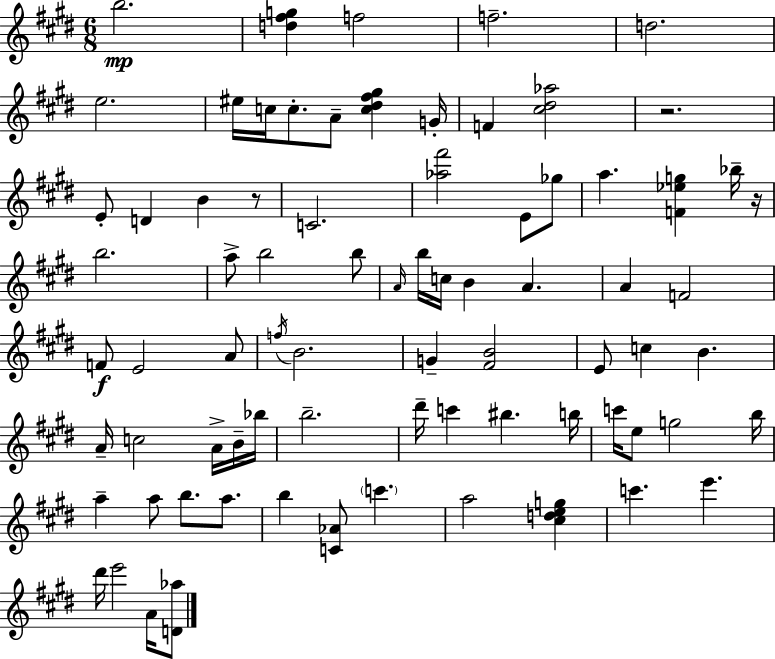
B5/h. [D5,F#5,G5]/q F5/h F5/h. D5/h. E5/h. E#5/s C5/s C5/e. A4/e [C5,D#5,F#5,G#5]/q G4/s F4/q [C#5,D#5,Ab5]/h R/h. E4/e D4/q B4/q R/e C4/h. [Ab5,F#6]/h E4/e Gb5/e A5/q. [F4,Eb5,G5]/q Bb5/s R/s B5/h. A5/e B5/h B5/e {A4/s} B5/s C5/s B4/q A4/q. A4/q F4/h F4/e E4/h A4/e {F5/s} B4/h. G4/q [F#4,B4]/h E4/e C5/q B4/q. A4/s C5/h A4/s B4/s Bb5/s B5/h. D#6/s C6/q B#5/q. B5/s C6/s E5/e G5/h B5/s A5/q A5/e B5/e. A5/e. B5/q [C4,Ab4]/e C6/q. A5/h [C#5,D5,E5,G5]/q C6/q. E6/q. D#6/s E6/h A4/s [D4,Ab5]/e